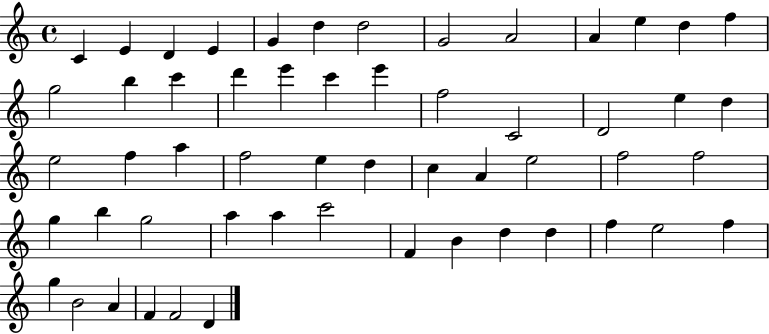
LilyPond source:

{
  \clef treble
  \time 4/4
  \defaultTimeSignature
  \key c \major
  c'4 e'4 d'4 e'4 | g'4 d''4 d''2 | g'2 a'2 | a'4 e''4 d''4 f''4 | \break g''2 b''4 c'''4 | d'''4 e'''4 c'''4 e'''4 | f''2 c'2 | d'2 e''4 d''4 | \break e''2 f''4 a''4 | f''2 e''4 d''4 | c''4 a'4 e''2 | f''2 f''2 | \break g''4 b''4 g''2 | a''4 a''4 c'''2 | f'4 b'4 d''4 d''4 | f''4 e''2 f''4 | \break g''4 b'2 a'4 | f'4 f'2 d'4 | \bar "|."
}